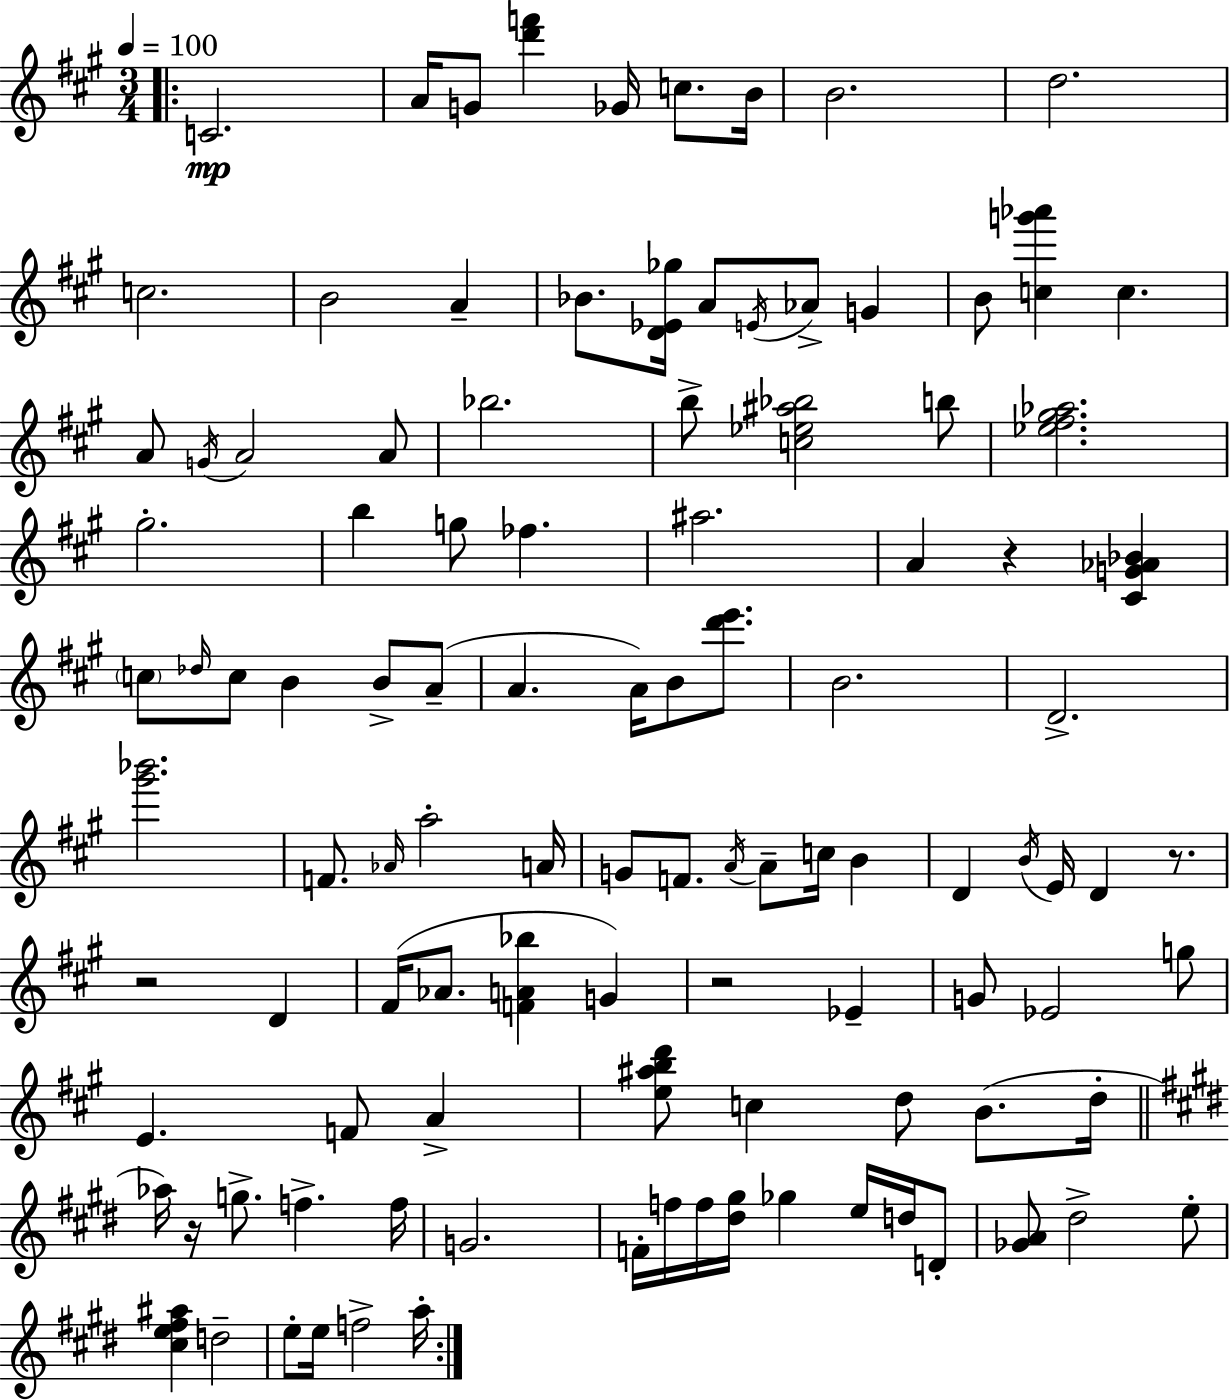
C4/h. A4/s G4/e [D6,F6]/q Gb4/s C5/e. B4/s B4/h. D5/h. C5/h. B4/h A4/q Bb4/e. [D4,Eb4,Gb5]/s A4/e {E4/s} Ab4/e G4/q B4/e [C5,G6,Ab6]/q C5/q. A4/e {G4/s} A4/h A4/e Bb5/h. B5/e [C5,Eb5,A#5,Bb5]/h B5/e [Eb5,F#5,G#5,Ab5]/h. G#5/h. B5/q G5/e Fb5/q. A#5/h. A4/q R/q [C#4,G4,Ab4,Bb4]/q C5/e {Db5/s} C5/e B4/q B4/e A4/e A4/q. A4/s B4/e [D6,E6]/e. B4/h. D4/h. [G#6,Bb6]/h. F4/e. {Ab4/s} A5/h A4/s G4/e F4/e. {A4/s} A4/e C5/s B4/q D4/q {B4/s} E4/s D4/q R/e. R/h D4/q F#4/s Ab4/e. [F4,A4,Bb5]/q G4/q R/h Eb4/q G4/e Eb4/h G5/e E4/q. F4/e A4/q [E5,A#5,B5,D6]/e C5/q D5/e B4/e. D5/s Ab5/s R/s G5/e. F5/q. F5/s G4/h. F4/s F5/s F5/s [D#5,G#5]/s Gb5/q E5/s D5/s D4/e [Gb4,A4]/e D#5/h E5/e [C#5,E5,F#5,A#5]/q D5/h E5/e E5/s F5/h A5/s